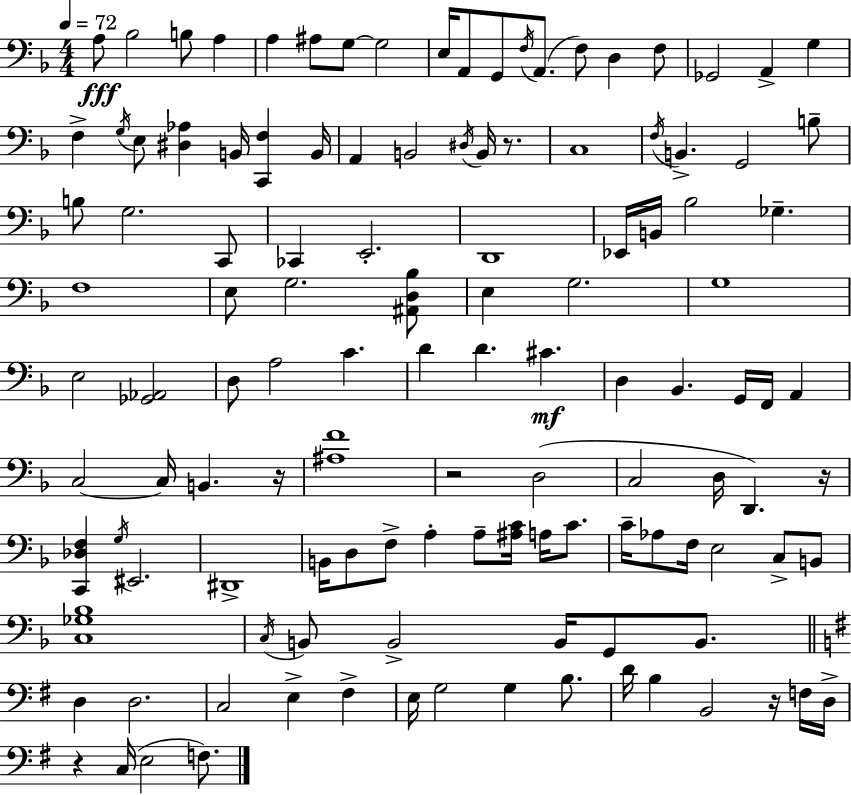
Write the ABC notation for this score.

X:1
T:
M:4/4
L:1/8
Q:1/4=72
K:Dm clef=bass
!fff!A, B,4 =B, A,2 | A,2 ^A, G,- G,4 | E,/2 A,, G,, {/F,/2} (A,,3/2 F,) D,2 F, | _G,,4 !accent!A,,2 =G,2 |
!accent!F,2 {/G,/2} E, [^D,_A,]2 =B,,/2 [C,,F,]2 =B,,/2 | A,,2 =B,,4 {/^D,/2} =B,,/2 z3/2 | C,8 | {/F,/2} !accent!=B,,3 G,,4 !tenuto!=B, |
=B, G,6 C,, | _C,,2 .E,,6 | D,,8 | _E,,/2 =B,,/2 _B,4 !tenuto!_G,3 |
F,8 | E, G,6 [^A,,D,B,] | E,2 G,6 | G,8 |
E,4 [_G,,_A,,]4 | D, A,4 C3 | D2 D3 !mf!^C3 | D,2 B,,3 G,,/2 F,,/2 A,,2 |
C,4- C,/2 =B,,3 z/2 | [^A,F]8 | z4 (D,4 | C,4 D,/2 D,,3) z/2 |
[C,,_D,F,]2 {/G,/2} ^E,,6 | !accent!^D,,8 | =B,,/2 D, !accent!F, .A,2 !tenuto!A, [^A,C]/2 =A,/2 C3/2 | !tenuto!C/2 _A, F,/2 E,4 !accent!C, =B,, |
[C,_G,B,]8 | {/C,/2} =B,, !accent!=B,,4 =B,,/2 G,, =B,,3/2 ||
K:G clef=bass
D,2 D,6 | C,4 !accent!E,2 !accent!F,2 | E,/2 G,4 G,2 B,3/2 | D/2 B,2 B,,4 z/2 =F,/2 !accent!D,/2 |
z2 (C,/2 E,4 =F,3/2) |]